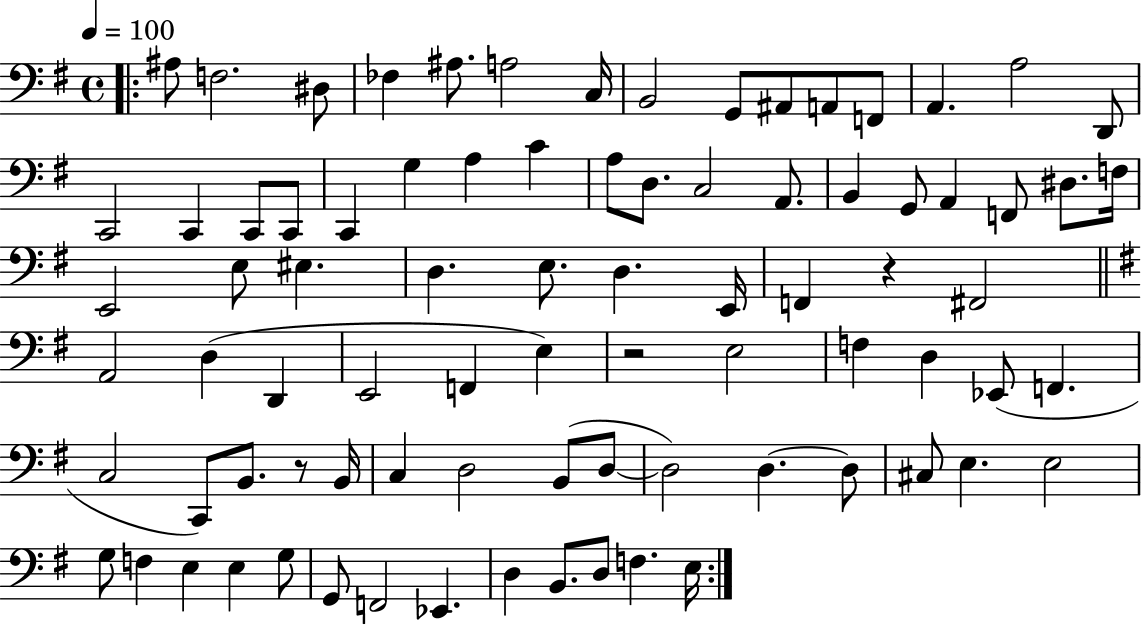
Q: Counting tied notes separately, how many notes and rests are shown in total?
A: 83